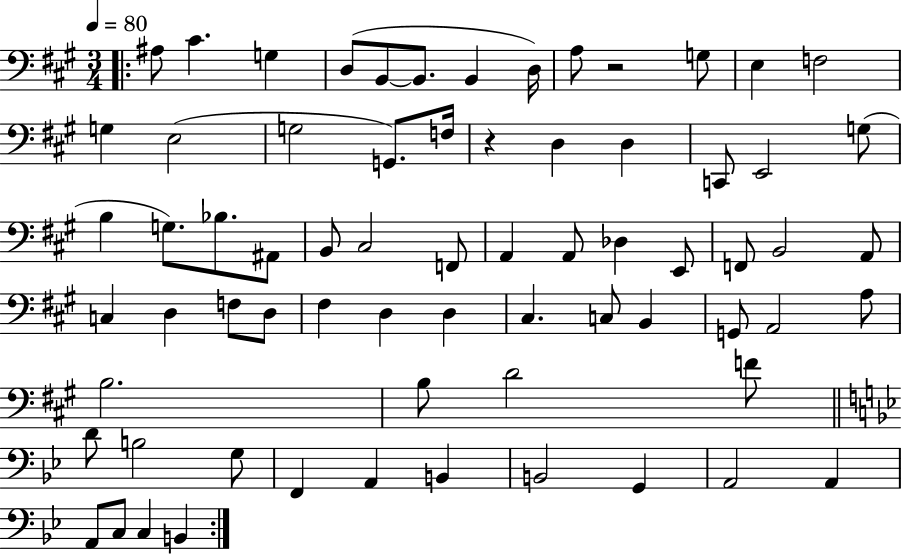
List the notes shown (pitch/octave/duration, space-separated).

A#3/e C#4/q. G3/q D3/e B2/e B2/e. B2/q D3/s A3/e R/h G3/e E3/q F3/h G3/q E3/h G3/h G2/e. F3/s R/q D3/q D3/q C2/e E2/h G3/e B3/q G3/e. Bb3/e. A#2/e B2/e C#3/h F2/e A2/q A2/e Db3/q E2/e F2/e B2/h A2/e C3/q D3/q F3/e D3/e F#3/q D3/q D3/q C#3/q. C3/e B2/q G2/e A2/h A3/e B3/h. B3/e D4/h F4/e D4/e B3/h G3/e F2/q A2/q B2/q B2/h G2/q A2/h A2/q A2/e C3/e C3/q B2/q